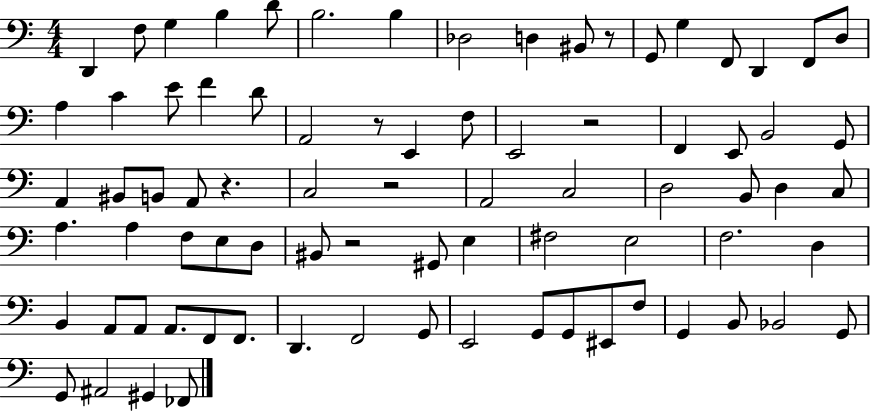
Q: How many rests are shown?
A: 6